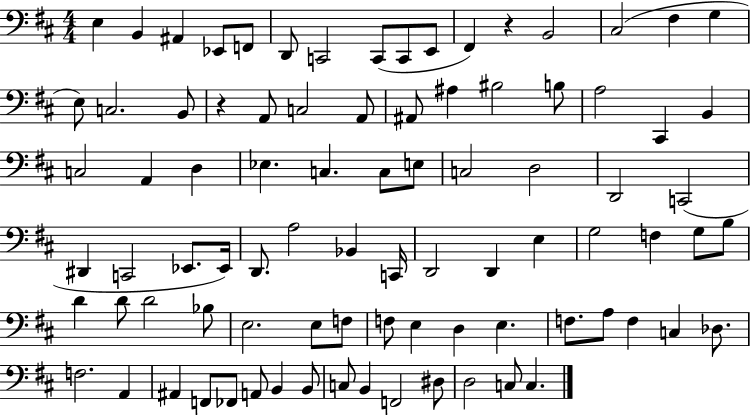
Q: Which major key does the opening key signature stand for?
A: D major